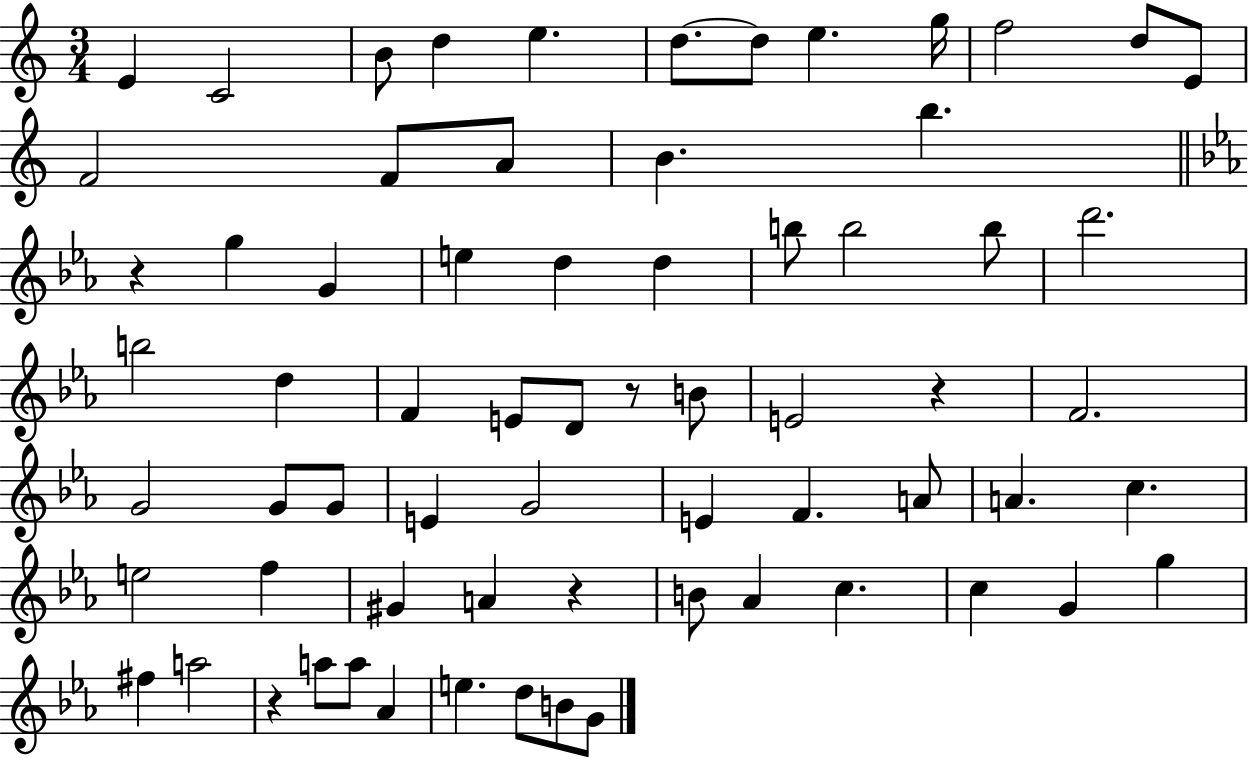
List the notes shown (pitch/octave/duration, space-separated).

E4/q C4/h B4/e D5/q E5/q. D5/e. D5/e E5/q. G5/s F5/h D5/e E4/e F4/h F4/e A4/e B4/q. B5/q. R/q G5/q G4/q E5/q D5/q D5/q B5/e B5/h B5/e D6/h. B5/h D5/q F4/q E4/e D4/e R/e B4/e E4/h R/q F4/h. G4/h G4/e G4/e E4/q G4/h E4/q F4/q. A4/e A4/q. C5/q. E5/h F5/q G#4/q A4/q R/q B4/e Ab4/q C5/q. C5/q G4/q G5/q F#5/q A5/h R/q A5/e A5/e Ab4/q E5/q. D5/e B4/e G4/e